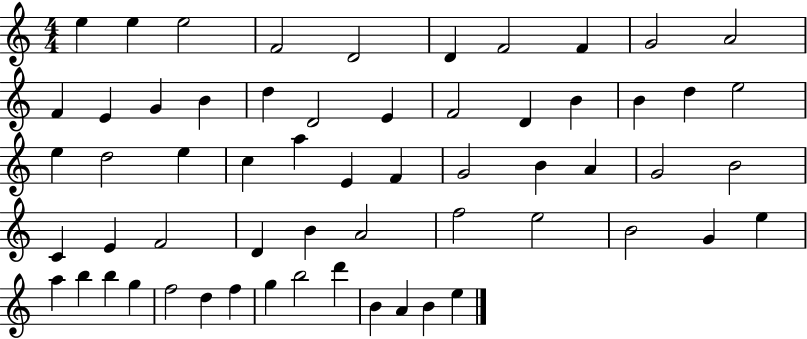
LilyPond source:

{
  \clef treble
  \numericTimeSignature
  \time 4/4
  \key c \major
  e''4 e''4 e''2 | f'2 d'2 | d'4 f'2 f'4 | g'2 a'2 | \break f'4 e'4 g'4 b'4 | d''4 d'2 e'4 | f'2 d'4 b'4 | b'4 d''4 e''2 | \break e''4 d''2 e''4 | c''4 a''4 e'4 f'4 | g'2 b'4 a'4 | g'2 b'2 | \break c'4 e'4 f'2 | d'4 b'4 a'2 | f''2 e''2 | b'2 g'4 e''4 | \break a''4 b''4 b''4 g''4 | f''2 d''4 f''4 | g''4 b''2 d'''4 | b'4 a'4 b'4 e''4 | \break \bar "|."
}